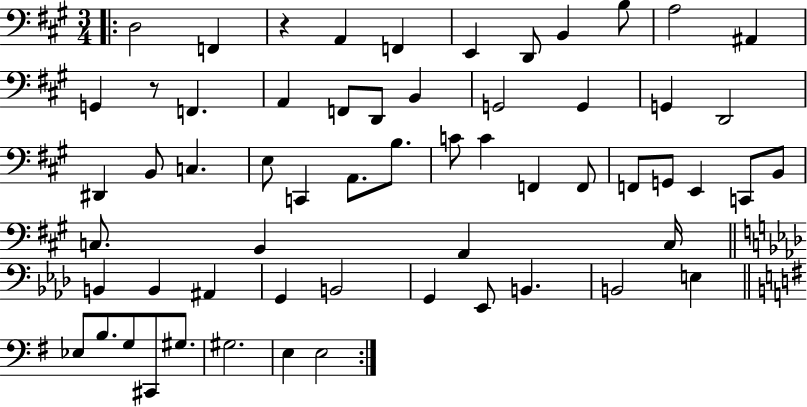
{
  \clef bass
  \numericTimeSignature
  \time 3/4
  \key a \major
  \repeat volta 2 { \bar ".|:" d2 f,4 | r4 a,4 f,4 | e,4 d,8 b,4 b8 | a2 ais,4 | \break g,4 r8 f,4. | a,4 f,8 d,8 b,4 | g,2 g,4 | g,4 d,2 | \break dis,4 b,8 c4. | e8 c,4 a,8. b8. | c'8 c'4 f,4 f,8 | f,8 g,8 e,4 c,8 b,8 | \break c8. b,4 a,4 c16 | \bar "||" \break \key f \minor b,4 b,4 ais,4 | g,4 b,2 | g,4 ees,8 b,4. | b,2 e4 | \break \bar "||" \break \key g \major ees8 b8. g8 cis,8 gis8. | gis2. | e4 e2 | }
}